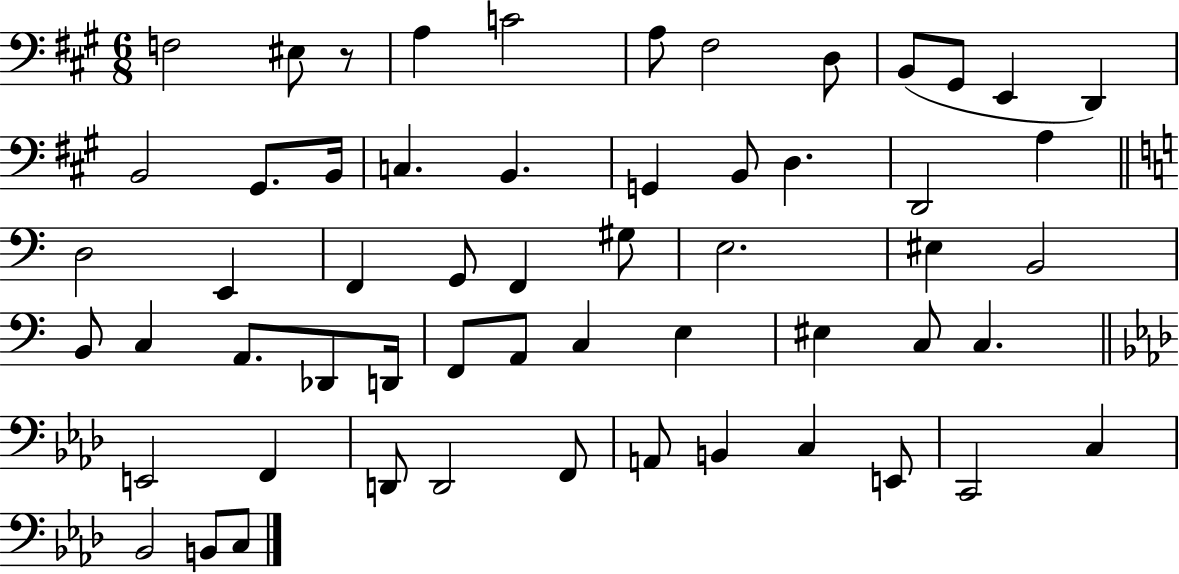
{
  \clef bass
  \numericTimeSignature
  \time 6/8
  \key a \major
  f2 eis8 r8 | a4 c'2 | a8 fis2 d8 | b,8( gis,8 e,4 d,4) | \break b,2 gis,8. b,16 | c4. b,4. | g,4 b,8 d4. | d,2 a4 | \break \bar "||" \break \key c \major d2 e,4 | f,4 g,8 f,4 gis8 | e2. | eis4 b,2 | \break b,8 c4 a,8. des,8 d,16 | f,8 a,8 c4 e4 | eis4 c8 c4. | \bar "||" \break \key f \minor e,2 f,4 | d,8 d,2 f,8 | a,8 b,4 c4 e,8 | c,2 c4 | \break bes,2 b,8 c8 | \bar "|."
}